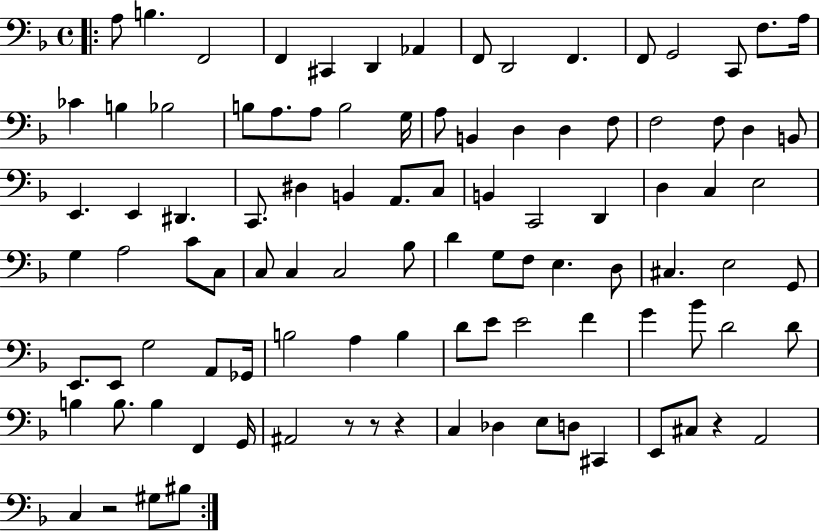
{
  \clef bass
  \time 4/4
  \defaultTimeSignature
  \key f \major
  \repeat volta 2 { \bar ".|:" a8 b4. f,2 | f,4 cis,4 d,4 aes,4 | f,8 d,2 f,4. | f,8 g,2 c,8 f8. a16 | \break ces'4 b4 bes2 | b8 a8. a8 b2 g16 | a8 b,4 d4 d4 f8 | f2 f8 d4 b,8 | \break e,4. e,4 dis,4. | c,8. dis4 b,4 a,8. c8 | b,4 c,2 d,4 | d4 c4 e2 | \break g4 a2 c'8 c8 | c8 c4 c2 bes8 | d'4 g8 f8 e4. d8 | cis4. e2 g,8 | \break e,8. e,8 g2 a,8 ges,16 | b2 a4 b4 | d'8 e'8 e'2 f'4 | g'4 bes'8 d'2 d'8 | \break b4 b8. b4 f,4 g,16 | ais,2 r8 r8 r4 | c4 des4 e8 d8 cis,4 | e,8 cis8 r4 a,2 | \break c4 r2 gis8 bis8 | }
}